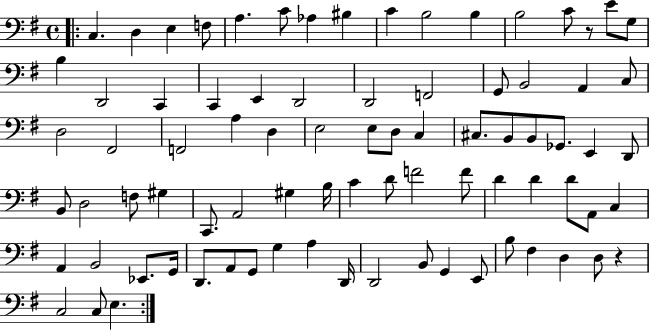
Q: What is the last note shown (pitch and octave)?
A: E3